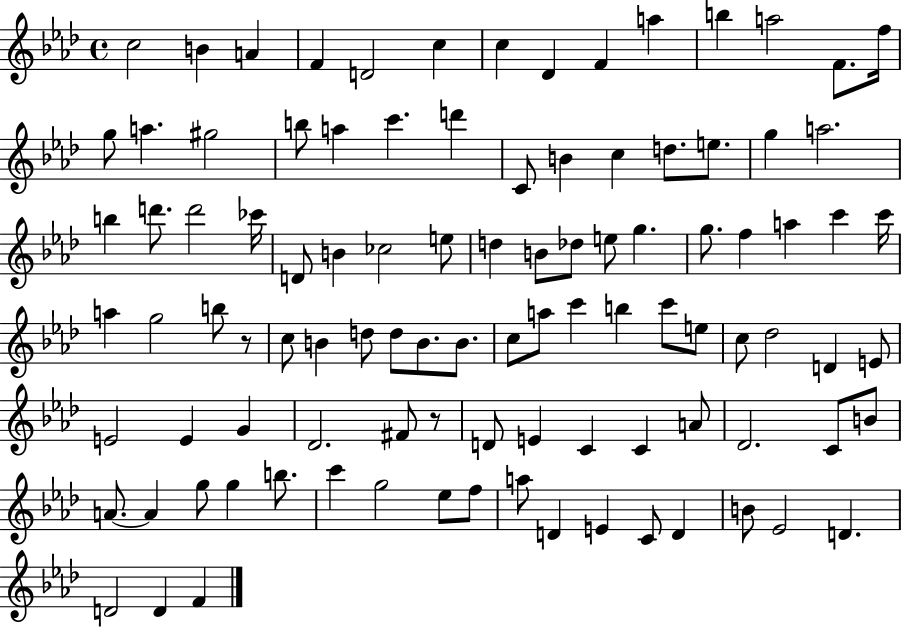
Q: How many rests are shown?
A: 2